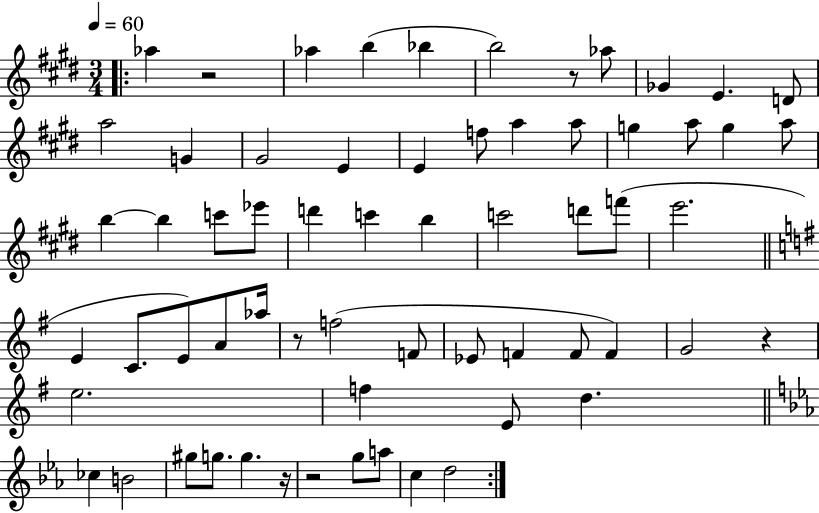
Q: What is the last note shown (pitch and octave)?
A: D5